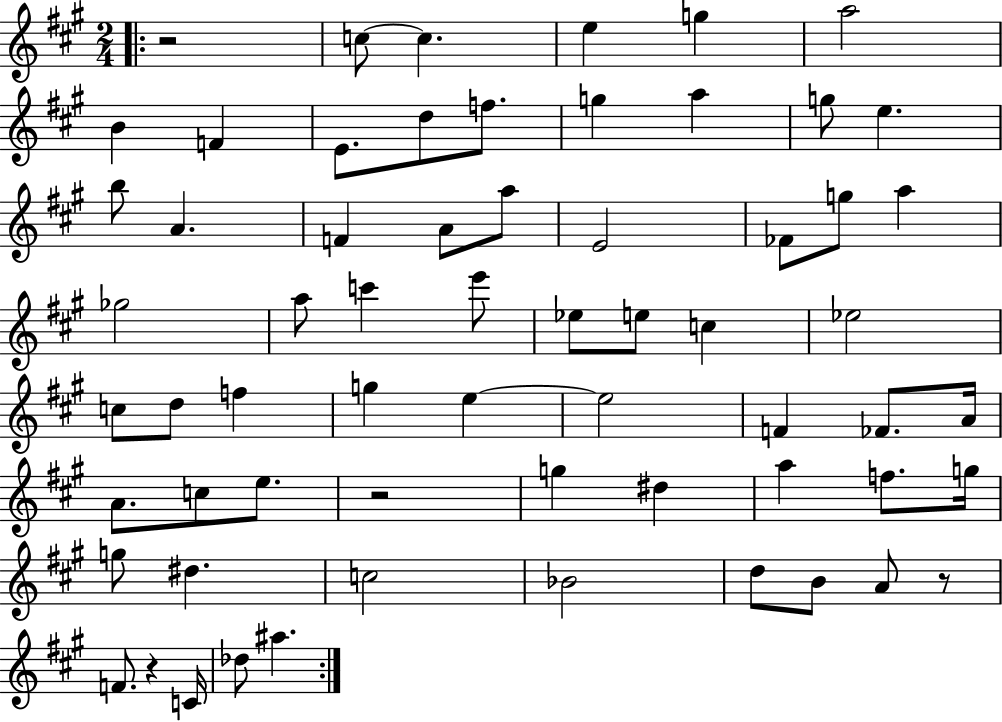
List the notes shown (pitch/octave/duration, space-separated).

R/h C5/e C5/q. E5/q G5/q A5/h B4/q F4/q E4/e. D5/e F5/e. G5/q A5/q G5/e E5/q. B5/e A4/q. F4/q A4/e A5/e E4/h Fb4/e G5/e A5/q Gb5/h A5/e C6/q E6/e Eb5/e E5/e C5/q Eb5/h C5/e D5/e F5/q G5/q E5/q E5/h F4/q Fb4/e. A4/s A4/e. C5/e E5/e. R/h G5/q D#5/q A5/q F5/e. G5/s G5/e D#5/q. C5/h Bb4/h D5/e B4/e A4/e R/e F4/e. R/q C4/s Db5/e A#5/q.